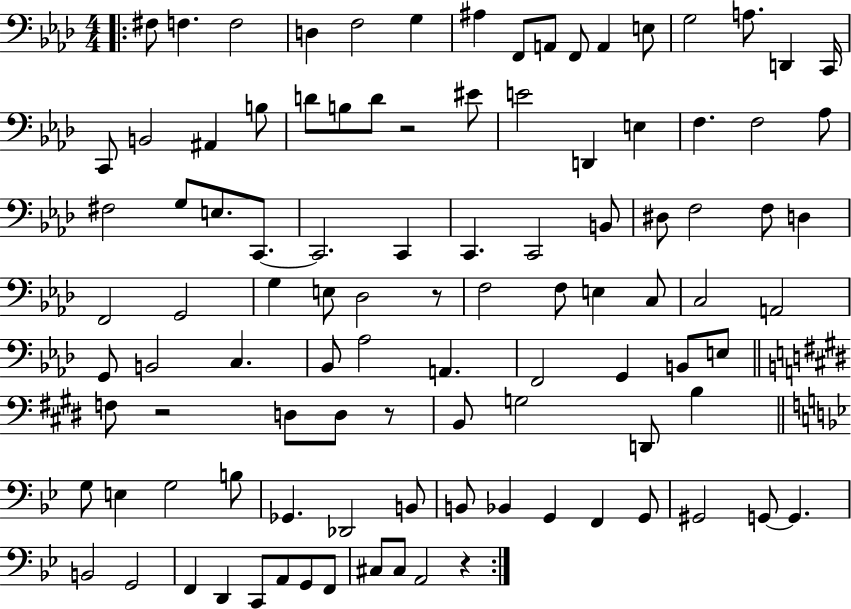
{
  \clef bass
  \numericTimeSignature
  \time 4/4
  \key aes \major
  \repeat volta 2 { \bar ".|:" fis8 f4. f2 | d4 f2 g4 | ais4 f,8 a,8 f,8 a,4 e8 | g2 a8. d,4 c,16 | \break c,8 b,2 ais,4 b8 | d'8 b8 d'8 r2 eis'8 | e'2 d,4 e4 | f4. f2 aes8 | \break fis2 g8 e8. c,8.~ | c,2. c,4 | c,4. c,2 b,8 | dis8 f2 f8 d4 | \break f,2 g,2 | g4 e8 des2 r8 | f2 f8 e4 c8 | c2 a,2 | \break g,8 b,2 c4. | bes,8 aes2 a,4. | f,2 g,4 b,8 e8 | \bar "||" \break \key e \major f8 r2 d8 d8 r8 | b,8 g2 d,8 b4 | \bar "||" \break \key g \minor g8 e4 g2 b8 | ges,4. des,2 b,8 | b,8 bes,4 g,4 f,4 g,8 | gis,2 g,8~ g,4. | \break b,2 g,2 | f,4 d,4 c,8 a,8 g,8 f,8 | cis8 cis8 a,2 r4 | }
}